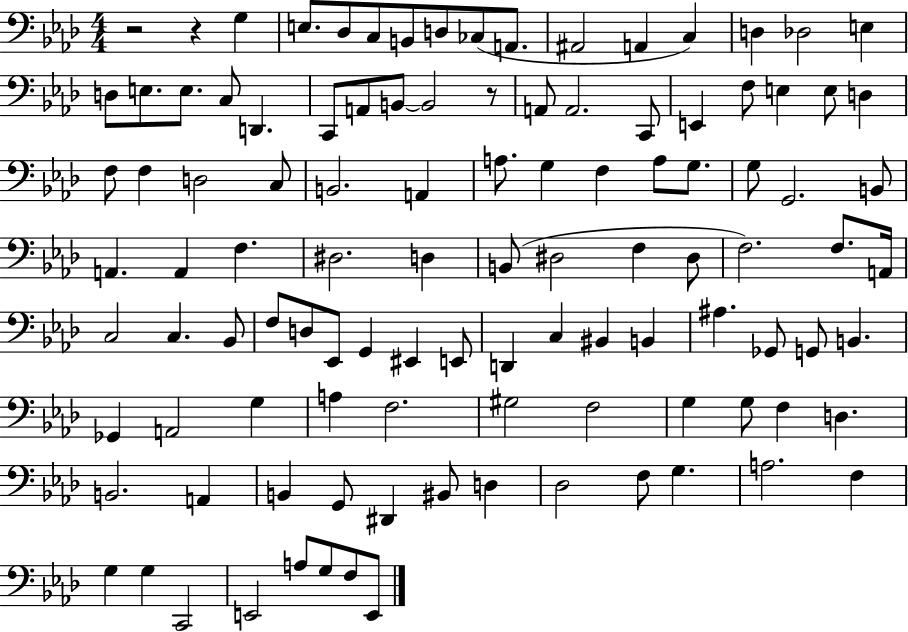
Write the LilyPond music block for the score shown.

{
  \clef bass
  \numericTimeSignature
  \time 4/4
  \key aes \major
  r2 r4 g4 | e8. des8 c8 b,8 d8 ces8( a,8. | ais,2 a,4 c4) | d4 des2 e4 | \break d8 e8. e8. c8 d,4. | c,8 a,8 b,8~ b,2 r8 | a,8 a,2. c,8 | e,4 f8 e4 e8 d4 | \break f8 f4 d2 c8 | b,2. a,4 | a8. g4 f4 a8 g8. | g8 g,2. b,8 | \break a,4. a,4 f4. | dis2. d4 | b,8( dis2 f4 dis8 | f2.) f8. a,16 | \break c2 c4. bes,8 | f8 d8 ees,8 g,4 eis,4 e,8 | d,4 c4 bis,4 b,4 | ais4. ges,8 g,8 b,4. | \break ges,4 a,2 g4 | a4 f2. | gis2 f2 | g4 g8 f4 d4. | \break b,2. a,4 | b,4 g,8 dis,4 bis,8 d4 | des2 f8 g4. | a2. f4 | \break g4 g4 c,2 | e,2 a8 g8 f8 e,8 | \bar "|."
}